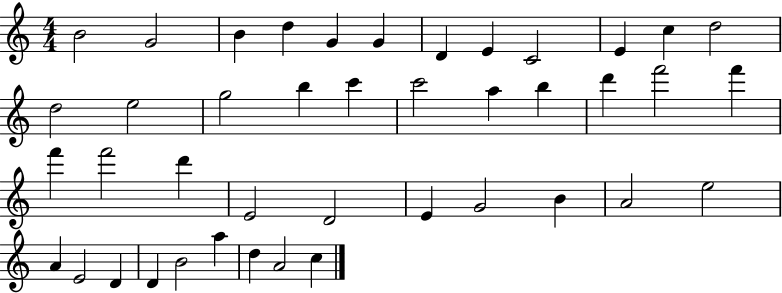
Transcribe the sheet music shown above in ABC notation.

X:1
T:
M:4/4
L:1/8
K:C
B4 G4 | B2 d2 G2 G2 | D2 E2 C4 | E2 c2 d4 |
d4 e4 | g4 b2 c'2 | c'4 a2 b2 | d'2 f'4 f'2 |
f'2 f'4 d'2 | E4 D4 | E2 G4 B2 | A4 e4 |
A2 E4 D2 | D2 B4 a2 | d2 A4 c2 |]